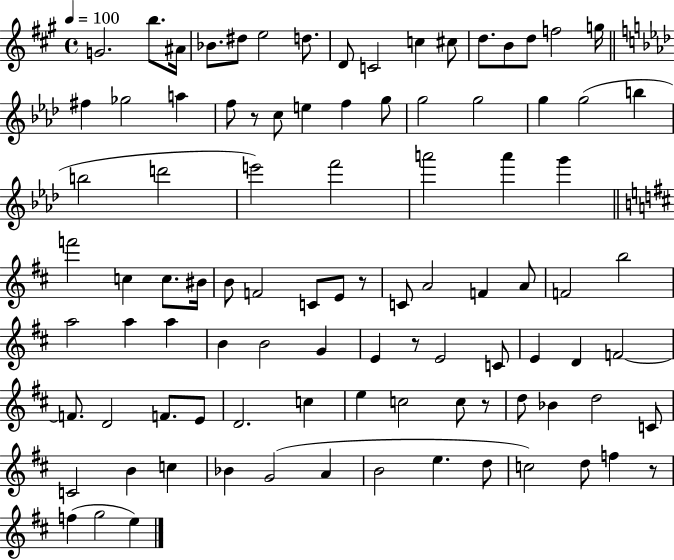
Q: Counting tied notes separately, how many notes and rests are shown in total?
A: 95